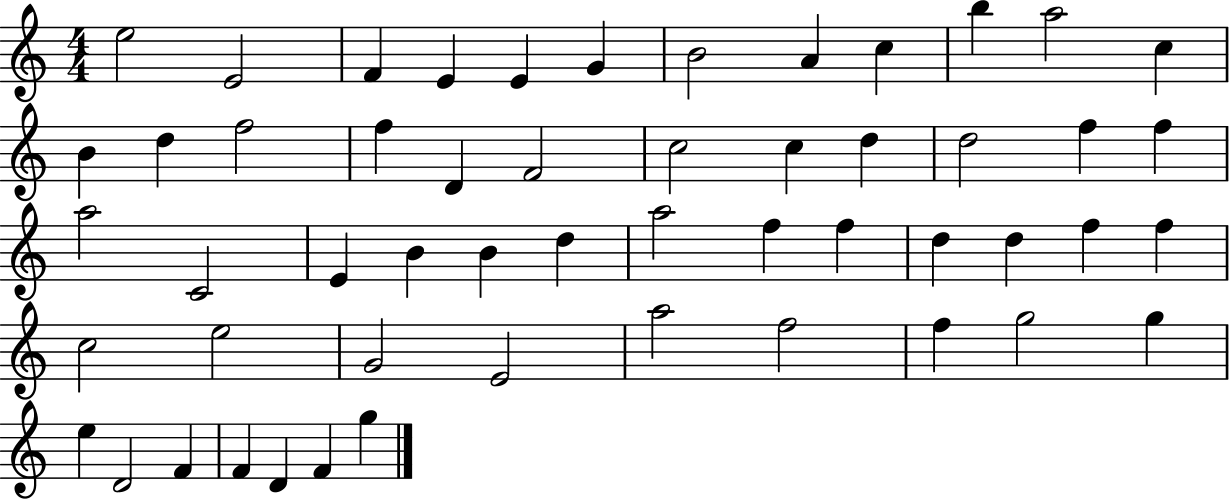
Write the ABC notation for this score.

X:1
T:
M:4/4
L:1/8
K:C
e4 E4 | F2 E2 E2 G2 | B4 A2 c2 | b2 a4 c2 |
B2 d2 f4 | f2 D2 F4 | c4 c2 d2 | d4 f2 f2 |
a4 C4 | E2 B2 B2 d2 | a4 f2 f2 | d2 d2 f2 f2 |
c4 e4 | G4 E4 | a4 f4 | f2 g4 g2 |
e2 D4 F2 | F2 D2 F2 g2 |]